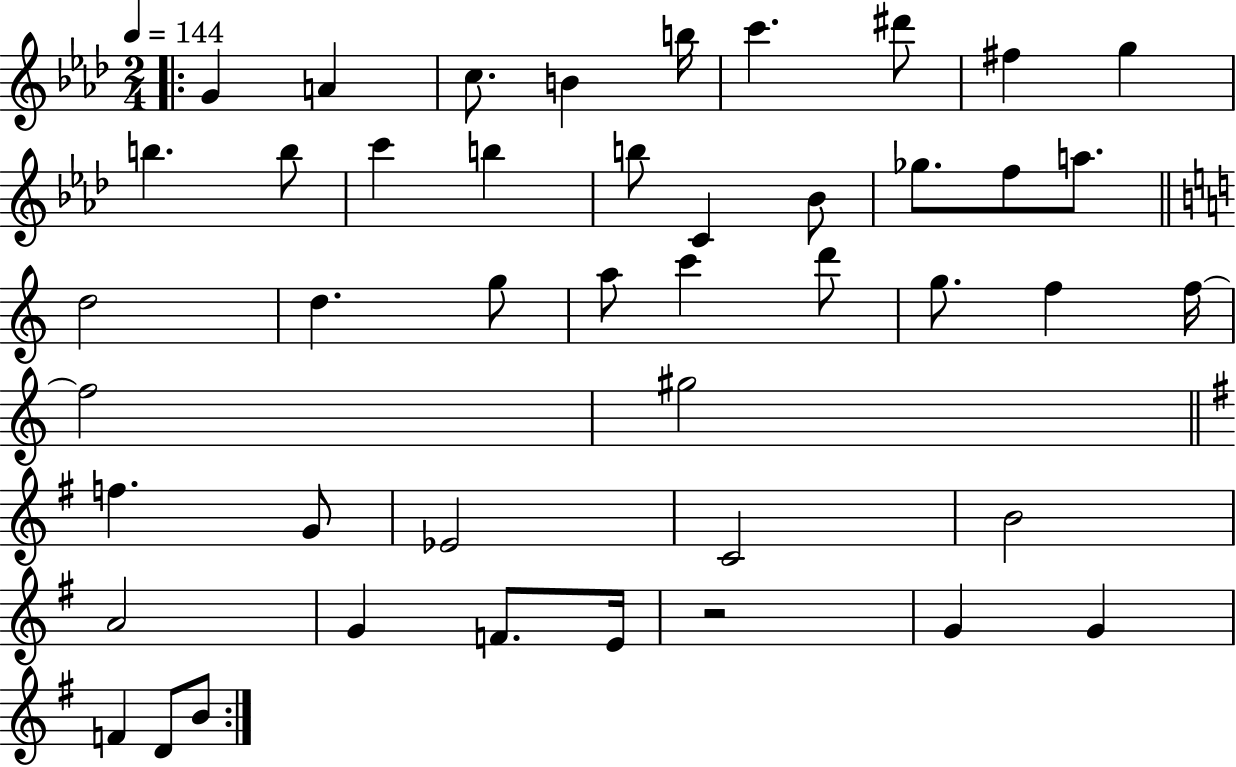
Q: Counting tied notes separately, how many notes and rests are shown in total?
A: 45